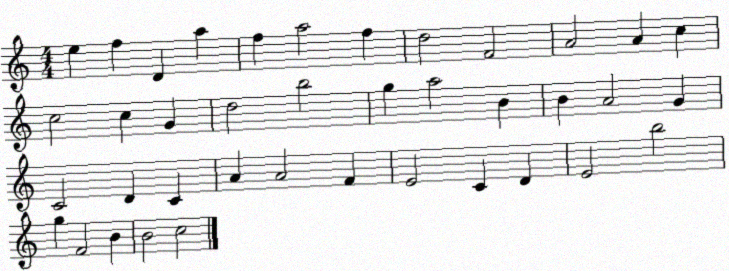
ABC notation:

X:1
T:
M:4/4
L:1/8
K:C
e2 f2 D2 a2 | f2 a4 f2 | d4 F4 | A4 A2 c2 |
c4 c2 G2 | d4 b4 | g2 a4 B2 | B2 A4 G2 |
C4 D2 C2 | A2 A4 F2 | E4 C2 D2 | E4 b4 |
g2 F4 B2 | B4 c4 |]